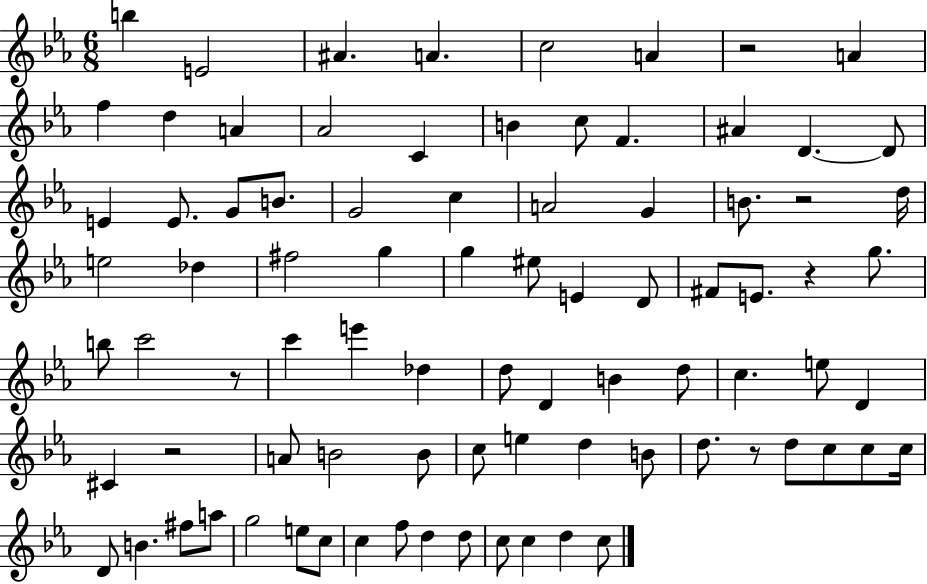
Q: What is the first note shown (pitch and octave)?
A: B5